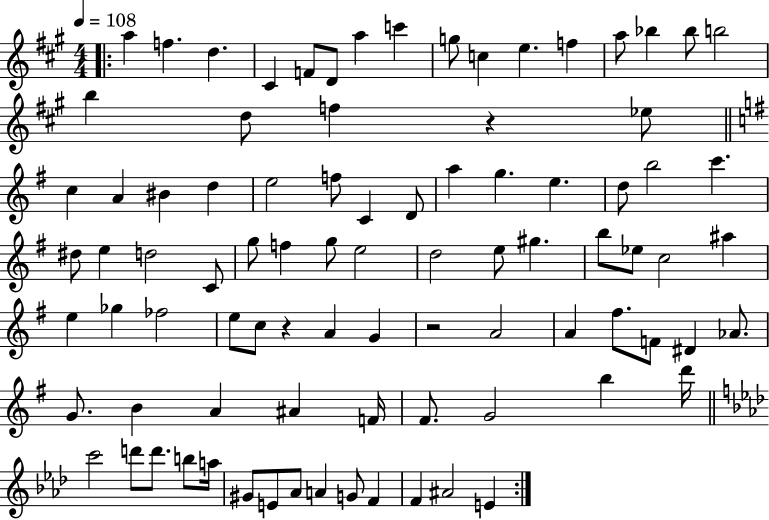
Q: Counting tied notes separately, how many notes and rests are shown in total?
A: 88